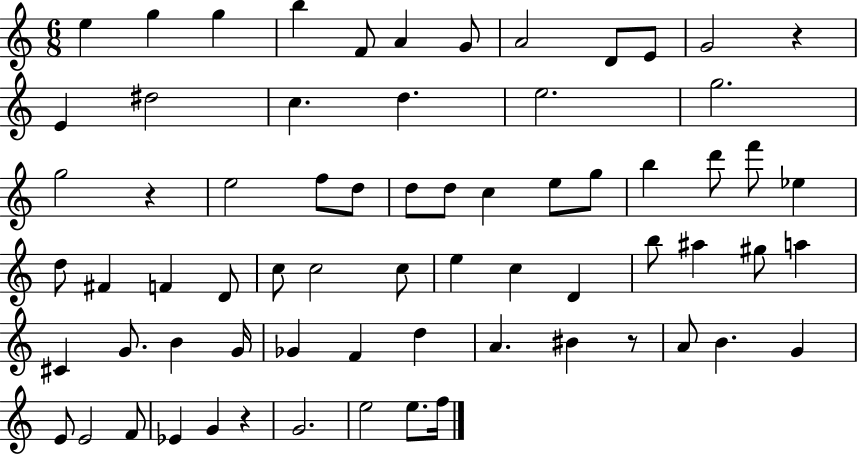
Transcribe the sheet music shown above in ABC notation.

X:1
T:
M:6/8
L:1/8
K:C
e2 g2 g2 | b2 F A2 G | A4 D E | G4 z2 |
E2 ^d4 | c3 d3 | e6 | g6 |
g4 z2 | e4 f d | d d c2 e g | b2 d' f' _e2 |
d ^F2 =F2 D | c c4 c | e2 c2 D2 | b ^a2 ^g =a2 |
^C2 G3/2 B2 G/2 | _G2 F2 d2 | A3 ^B2 z | A B3 G2 |
E E4 F | _E2 G2 z2 | G6 | e4 e3/2 f/2 |]